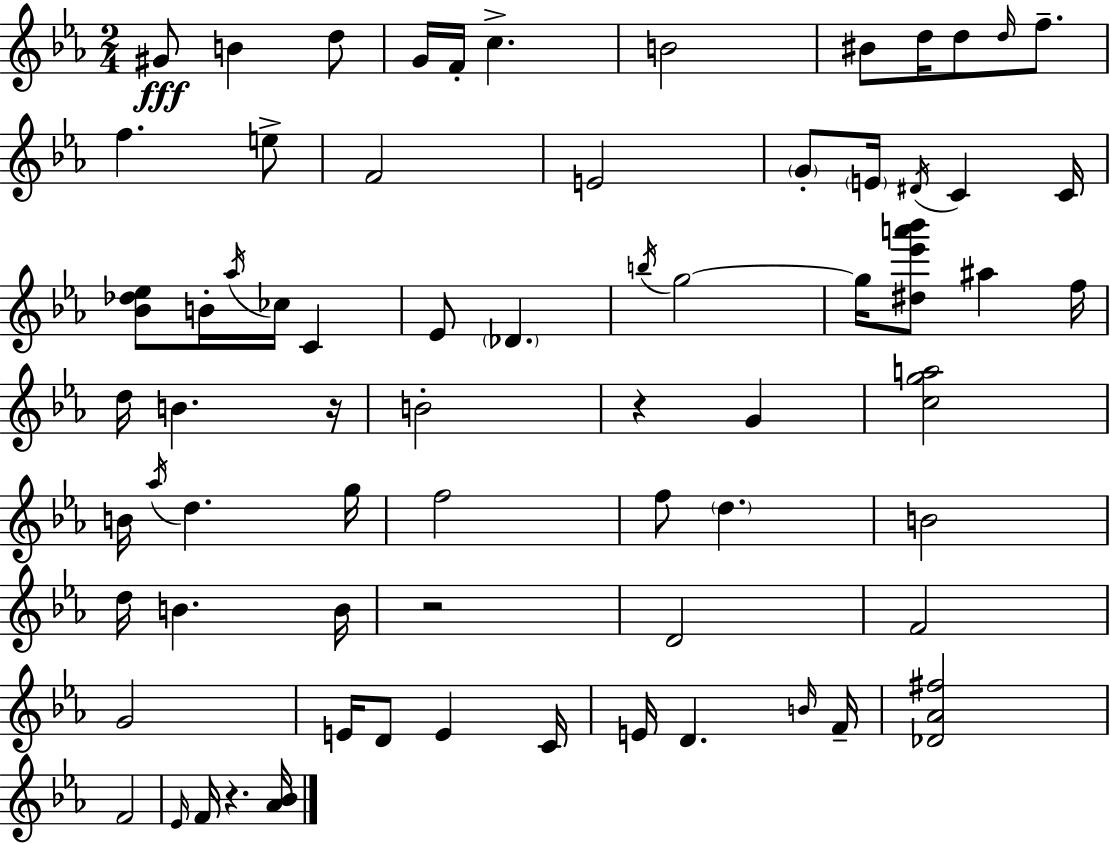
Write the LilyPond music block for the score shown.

{
  \clef treble
  \numericTimeSignature
  \time 2/4
  \key c \minor
  gis'8\fff b'4 d''8 | g'16 f'16-. c''4.-> | b'2 | bis'8 d''16 d''8 \grace { d''16 } f''8.-- | \break f''4. e''8-> | f'2 | e'2 | \parenthesize g'8-. \parenthesize e'16 \acciaccatura { dis'16 } c'4 c'16 | \break <bes' des'' ees''>8 b'16-. \acciaccatura { aes''16 } ces''16 c'4 | ees'8 \parenthesize des'4. | \acciaccatura { b''16 } g''2~ | g''16 <dis'' ees''' a''' bes'''>8 ais''4 f''16 | \break d''16 b'4. r16 | b'2-. | r4 g'4 | <c'' g'' a''>2 | \break b'16 \acciaccatura { aes''16 } d''4. g''16 | f''2 | f''8 \parenthesize d''4. | b'2 | \break d''16 b'4. b'16 | r2 | d'2 | f'2 | \break g'2 | e'16 d'8 e'4 c'16 | e'16 d'4. \grace { b'16 } f'16-- | <des' aes' fis''>2 | \break f'2 | \grace { ees'16 } f'16 r4. <aes' bes'>16 | \bar "|."
}